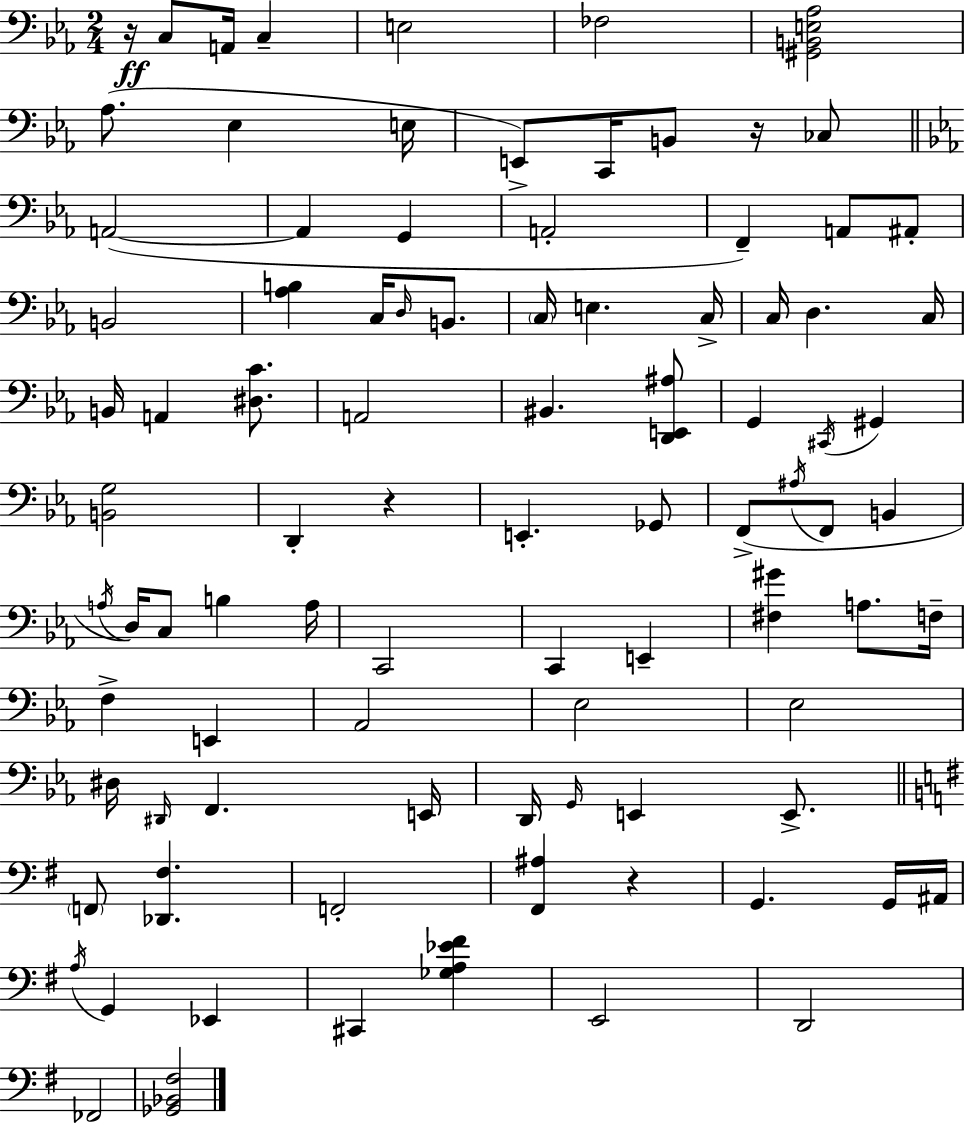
R/s C3/e A2/s C3/q E3/h Fb3/h [G#2,B2,E3,Ab3]/h Ab3/e. Eb3/q E3/s E2/e C2/s B2/e R/s Cb3/e A2/h A2/q G2/q A2/h F2/q A2/e A#2/e B2/h [Ab3,B3]/q C3/s {D3/s} B2/e. C3/s E3/q. C3/s C3/s D3/q. C3/s B2/s A2/q [D#3,C4]/e. A2/h B#2/q. [D2,E2,A#3]/e G2/q {C#2/s} G#2/q [B2,G3]/h D2/q R/q E2/q. Gb2/e F2/e {A#3/s} F2/e B2/q {A3/s} D3/s C3/e B3/q A3/s C2/h C2/q E2/q [F#3,G#4]/q A3/e. F3/s F3/q E2/q Ab2/h Eb3/h Eb3/h D#3/s {D#2/s} F2/q. E2/s D2/s {G2/s} E2/q E2/e. F2/e [Db2,F#3]/q. F2/h [F#2,A#3]/q R/q G2/q. G2/s A#2/s {A3/s} G2/q Eb2/q C#2/q [Gb3,A3,Eb4,F#4]/q E2/h D2/h Fb2/h [Gb2,Bb2,F#3]/h